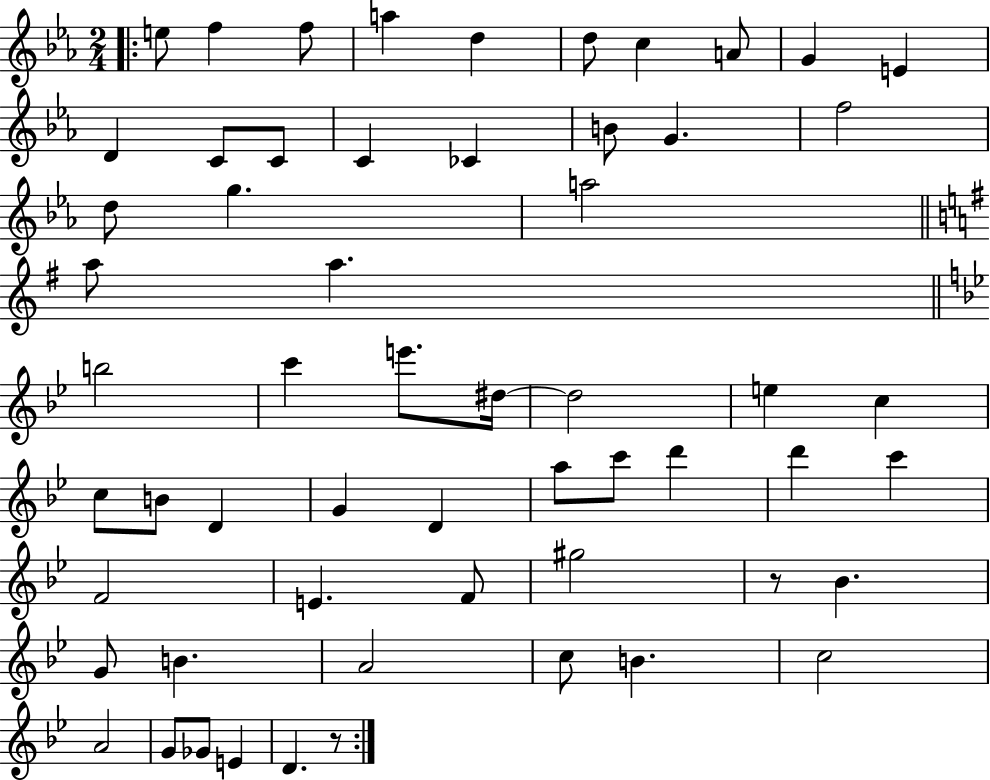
{
  \clef treble
  \numericTimeSignature
  \time 2/4
  \key ees \major
  \repeat volta 2 { \bar ".|:" e''8 f''4 f''8 | a''4 d''4 | d''8 c''4 a'8 | g'4 e'4 | \break d'4 c'8 c'8 | c'4 ces'4 | b'8 g'4. | f''2 | \break d''8 g''4. | a''2 | \bar "||" \break \key g \major a''8 a''4. | \bar "||" \break \key bes \major b''2 | c'''4 e'''8. dis''16~ | dis''2 | e''4 c''4 | \break c''8 b'8 d'4 | g'4 d'4 | a''8 c'''8 d'''4 | d'''4 c'''4 | \break f'2 | e'4. f'8 | gis''2 | r8 bes'4. | \break g'8 b'4. | a'2 | c''8 b'4. | c''2 | \break a'2 | g'8 ges'8 e'4 | d'4. r8 | }
}